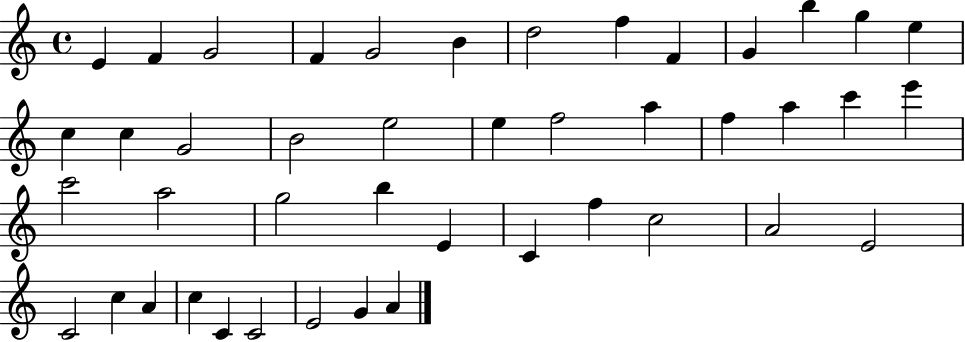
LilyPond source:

{
  \clef treble
  \time 4/4
  \defaultTimeSignature
  \key c \major
  e'4 f'4 g'2 | f'4 g'2 b'4 | d''2 f''4 f'4 | g'4 b''4 g''4 e''4 | \break c''4 c''4 g'2 | b'2 e''2 | e''4 f''2 a''4 | f''4 a''4 c'''4 e'''4 | \break c'''2 a''2 | g''2 b''4 e'4 | c'4 f''4 c''2 | a'2 e'2 | \break c'2 c''4 a'4 | c''4 c'4 c'2 | e'2 g'4 a'4 | \bar "|."
}